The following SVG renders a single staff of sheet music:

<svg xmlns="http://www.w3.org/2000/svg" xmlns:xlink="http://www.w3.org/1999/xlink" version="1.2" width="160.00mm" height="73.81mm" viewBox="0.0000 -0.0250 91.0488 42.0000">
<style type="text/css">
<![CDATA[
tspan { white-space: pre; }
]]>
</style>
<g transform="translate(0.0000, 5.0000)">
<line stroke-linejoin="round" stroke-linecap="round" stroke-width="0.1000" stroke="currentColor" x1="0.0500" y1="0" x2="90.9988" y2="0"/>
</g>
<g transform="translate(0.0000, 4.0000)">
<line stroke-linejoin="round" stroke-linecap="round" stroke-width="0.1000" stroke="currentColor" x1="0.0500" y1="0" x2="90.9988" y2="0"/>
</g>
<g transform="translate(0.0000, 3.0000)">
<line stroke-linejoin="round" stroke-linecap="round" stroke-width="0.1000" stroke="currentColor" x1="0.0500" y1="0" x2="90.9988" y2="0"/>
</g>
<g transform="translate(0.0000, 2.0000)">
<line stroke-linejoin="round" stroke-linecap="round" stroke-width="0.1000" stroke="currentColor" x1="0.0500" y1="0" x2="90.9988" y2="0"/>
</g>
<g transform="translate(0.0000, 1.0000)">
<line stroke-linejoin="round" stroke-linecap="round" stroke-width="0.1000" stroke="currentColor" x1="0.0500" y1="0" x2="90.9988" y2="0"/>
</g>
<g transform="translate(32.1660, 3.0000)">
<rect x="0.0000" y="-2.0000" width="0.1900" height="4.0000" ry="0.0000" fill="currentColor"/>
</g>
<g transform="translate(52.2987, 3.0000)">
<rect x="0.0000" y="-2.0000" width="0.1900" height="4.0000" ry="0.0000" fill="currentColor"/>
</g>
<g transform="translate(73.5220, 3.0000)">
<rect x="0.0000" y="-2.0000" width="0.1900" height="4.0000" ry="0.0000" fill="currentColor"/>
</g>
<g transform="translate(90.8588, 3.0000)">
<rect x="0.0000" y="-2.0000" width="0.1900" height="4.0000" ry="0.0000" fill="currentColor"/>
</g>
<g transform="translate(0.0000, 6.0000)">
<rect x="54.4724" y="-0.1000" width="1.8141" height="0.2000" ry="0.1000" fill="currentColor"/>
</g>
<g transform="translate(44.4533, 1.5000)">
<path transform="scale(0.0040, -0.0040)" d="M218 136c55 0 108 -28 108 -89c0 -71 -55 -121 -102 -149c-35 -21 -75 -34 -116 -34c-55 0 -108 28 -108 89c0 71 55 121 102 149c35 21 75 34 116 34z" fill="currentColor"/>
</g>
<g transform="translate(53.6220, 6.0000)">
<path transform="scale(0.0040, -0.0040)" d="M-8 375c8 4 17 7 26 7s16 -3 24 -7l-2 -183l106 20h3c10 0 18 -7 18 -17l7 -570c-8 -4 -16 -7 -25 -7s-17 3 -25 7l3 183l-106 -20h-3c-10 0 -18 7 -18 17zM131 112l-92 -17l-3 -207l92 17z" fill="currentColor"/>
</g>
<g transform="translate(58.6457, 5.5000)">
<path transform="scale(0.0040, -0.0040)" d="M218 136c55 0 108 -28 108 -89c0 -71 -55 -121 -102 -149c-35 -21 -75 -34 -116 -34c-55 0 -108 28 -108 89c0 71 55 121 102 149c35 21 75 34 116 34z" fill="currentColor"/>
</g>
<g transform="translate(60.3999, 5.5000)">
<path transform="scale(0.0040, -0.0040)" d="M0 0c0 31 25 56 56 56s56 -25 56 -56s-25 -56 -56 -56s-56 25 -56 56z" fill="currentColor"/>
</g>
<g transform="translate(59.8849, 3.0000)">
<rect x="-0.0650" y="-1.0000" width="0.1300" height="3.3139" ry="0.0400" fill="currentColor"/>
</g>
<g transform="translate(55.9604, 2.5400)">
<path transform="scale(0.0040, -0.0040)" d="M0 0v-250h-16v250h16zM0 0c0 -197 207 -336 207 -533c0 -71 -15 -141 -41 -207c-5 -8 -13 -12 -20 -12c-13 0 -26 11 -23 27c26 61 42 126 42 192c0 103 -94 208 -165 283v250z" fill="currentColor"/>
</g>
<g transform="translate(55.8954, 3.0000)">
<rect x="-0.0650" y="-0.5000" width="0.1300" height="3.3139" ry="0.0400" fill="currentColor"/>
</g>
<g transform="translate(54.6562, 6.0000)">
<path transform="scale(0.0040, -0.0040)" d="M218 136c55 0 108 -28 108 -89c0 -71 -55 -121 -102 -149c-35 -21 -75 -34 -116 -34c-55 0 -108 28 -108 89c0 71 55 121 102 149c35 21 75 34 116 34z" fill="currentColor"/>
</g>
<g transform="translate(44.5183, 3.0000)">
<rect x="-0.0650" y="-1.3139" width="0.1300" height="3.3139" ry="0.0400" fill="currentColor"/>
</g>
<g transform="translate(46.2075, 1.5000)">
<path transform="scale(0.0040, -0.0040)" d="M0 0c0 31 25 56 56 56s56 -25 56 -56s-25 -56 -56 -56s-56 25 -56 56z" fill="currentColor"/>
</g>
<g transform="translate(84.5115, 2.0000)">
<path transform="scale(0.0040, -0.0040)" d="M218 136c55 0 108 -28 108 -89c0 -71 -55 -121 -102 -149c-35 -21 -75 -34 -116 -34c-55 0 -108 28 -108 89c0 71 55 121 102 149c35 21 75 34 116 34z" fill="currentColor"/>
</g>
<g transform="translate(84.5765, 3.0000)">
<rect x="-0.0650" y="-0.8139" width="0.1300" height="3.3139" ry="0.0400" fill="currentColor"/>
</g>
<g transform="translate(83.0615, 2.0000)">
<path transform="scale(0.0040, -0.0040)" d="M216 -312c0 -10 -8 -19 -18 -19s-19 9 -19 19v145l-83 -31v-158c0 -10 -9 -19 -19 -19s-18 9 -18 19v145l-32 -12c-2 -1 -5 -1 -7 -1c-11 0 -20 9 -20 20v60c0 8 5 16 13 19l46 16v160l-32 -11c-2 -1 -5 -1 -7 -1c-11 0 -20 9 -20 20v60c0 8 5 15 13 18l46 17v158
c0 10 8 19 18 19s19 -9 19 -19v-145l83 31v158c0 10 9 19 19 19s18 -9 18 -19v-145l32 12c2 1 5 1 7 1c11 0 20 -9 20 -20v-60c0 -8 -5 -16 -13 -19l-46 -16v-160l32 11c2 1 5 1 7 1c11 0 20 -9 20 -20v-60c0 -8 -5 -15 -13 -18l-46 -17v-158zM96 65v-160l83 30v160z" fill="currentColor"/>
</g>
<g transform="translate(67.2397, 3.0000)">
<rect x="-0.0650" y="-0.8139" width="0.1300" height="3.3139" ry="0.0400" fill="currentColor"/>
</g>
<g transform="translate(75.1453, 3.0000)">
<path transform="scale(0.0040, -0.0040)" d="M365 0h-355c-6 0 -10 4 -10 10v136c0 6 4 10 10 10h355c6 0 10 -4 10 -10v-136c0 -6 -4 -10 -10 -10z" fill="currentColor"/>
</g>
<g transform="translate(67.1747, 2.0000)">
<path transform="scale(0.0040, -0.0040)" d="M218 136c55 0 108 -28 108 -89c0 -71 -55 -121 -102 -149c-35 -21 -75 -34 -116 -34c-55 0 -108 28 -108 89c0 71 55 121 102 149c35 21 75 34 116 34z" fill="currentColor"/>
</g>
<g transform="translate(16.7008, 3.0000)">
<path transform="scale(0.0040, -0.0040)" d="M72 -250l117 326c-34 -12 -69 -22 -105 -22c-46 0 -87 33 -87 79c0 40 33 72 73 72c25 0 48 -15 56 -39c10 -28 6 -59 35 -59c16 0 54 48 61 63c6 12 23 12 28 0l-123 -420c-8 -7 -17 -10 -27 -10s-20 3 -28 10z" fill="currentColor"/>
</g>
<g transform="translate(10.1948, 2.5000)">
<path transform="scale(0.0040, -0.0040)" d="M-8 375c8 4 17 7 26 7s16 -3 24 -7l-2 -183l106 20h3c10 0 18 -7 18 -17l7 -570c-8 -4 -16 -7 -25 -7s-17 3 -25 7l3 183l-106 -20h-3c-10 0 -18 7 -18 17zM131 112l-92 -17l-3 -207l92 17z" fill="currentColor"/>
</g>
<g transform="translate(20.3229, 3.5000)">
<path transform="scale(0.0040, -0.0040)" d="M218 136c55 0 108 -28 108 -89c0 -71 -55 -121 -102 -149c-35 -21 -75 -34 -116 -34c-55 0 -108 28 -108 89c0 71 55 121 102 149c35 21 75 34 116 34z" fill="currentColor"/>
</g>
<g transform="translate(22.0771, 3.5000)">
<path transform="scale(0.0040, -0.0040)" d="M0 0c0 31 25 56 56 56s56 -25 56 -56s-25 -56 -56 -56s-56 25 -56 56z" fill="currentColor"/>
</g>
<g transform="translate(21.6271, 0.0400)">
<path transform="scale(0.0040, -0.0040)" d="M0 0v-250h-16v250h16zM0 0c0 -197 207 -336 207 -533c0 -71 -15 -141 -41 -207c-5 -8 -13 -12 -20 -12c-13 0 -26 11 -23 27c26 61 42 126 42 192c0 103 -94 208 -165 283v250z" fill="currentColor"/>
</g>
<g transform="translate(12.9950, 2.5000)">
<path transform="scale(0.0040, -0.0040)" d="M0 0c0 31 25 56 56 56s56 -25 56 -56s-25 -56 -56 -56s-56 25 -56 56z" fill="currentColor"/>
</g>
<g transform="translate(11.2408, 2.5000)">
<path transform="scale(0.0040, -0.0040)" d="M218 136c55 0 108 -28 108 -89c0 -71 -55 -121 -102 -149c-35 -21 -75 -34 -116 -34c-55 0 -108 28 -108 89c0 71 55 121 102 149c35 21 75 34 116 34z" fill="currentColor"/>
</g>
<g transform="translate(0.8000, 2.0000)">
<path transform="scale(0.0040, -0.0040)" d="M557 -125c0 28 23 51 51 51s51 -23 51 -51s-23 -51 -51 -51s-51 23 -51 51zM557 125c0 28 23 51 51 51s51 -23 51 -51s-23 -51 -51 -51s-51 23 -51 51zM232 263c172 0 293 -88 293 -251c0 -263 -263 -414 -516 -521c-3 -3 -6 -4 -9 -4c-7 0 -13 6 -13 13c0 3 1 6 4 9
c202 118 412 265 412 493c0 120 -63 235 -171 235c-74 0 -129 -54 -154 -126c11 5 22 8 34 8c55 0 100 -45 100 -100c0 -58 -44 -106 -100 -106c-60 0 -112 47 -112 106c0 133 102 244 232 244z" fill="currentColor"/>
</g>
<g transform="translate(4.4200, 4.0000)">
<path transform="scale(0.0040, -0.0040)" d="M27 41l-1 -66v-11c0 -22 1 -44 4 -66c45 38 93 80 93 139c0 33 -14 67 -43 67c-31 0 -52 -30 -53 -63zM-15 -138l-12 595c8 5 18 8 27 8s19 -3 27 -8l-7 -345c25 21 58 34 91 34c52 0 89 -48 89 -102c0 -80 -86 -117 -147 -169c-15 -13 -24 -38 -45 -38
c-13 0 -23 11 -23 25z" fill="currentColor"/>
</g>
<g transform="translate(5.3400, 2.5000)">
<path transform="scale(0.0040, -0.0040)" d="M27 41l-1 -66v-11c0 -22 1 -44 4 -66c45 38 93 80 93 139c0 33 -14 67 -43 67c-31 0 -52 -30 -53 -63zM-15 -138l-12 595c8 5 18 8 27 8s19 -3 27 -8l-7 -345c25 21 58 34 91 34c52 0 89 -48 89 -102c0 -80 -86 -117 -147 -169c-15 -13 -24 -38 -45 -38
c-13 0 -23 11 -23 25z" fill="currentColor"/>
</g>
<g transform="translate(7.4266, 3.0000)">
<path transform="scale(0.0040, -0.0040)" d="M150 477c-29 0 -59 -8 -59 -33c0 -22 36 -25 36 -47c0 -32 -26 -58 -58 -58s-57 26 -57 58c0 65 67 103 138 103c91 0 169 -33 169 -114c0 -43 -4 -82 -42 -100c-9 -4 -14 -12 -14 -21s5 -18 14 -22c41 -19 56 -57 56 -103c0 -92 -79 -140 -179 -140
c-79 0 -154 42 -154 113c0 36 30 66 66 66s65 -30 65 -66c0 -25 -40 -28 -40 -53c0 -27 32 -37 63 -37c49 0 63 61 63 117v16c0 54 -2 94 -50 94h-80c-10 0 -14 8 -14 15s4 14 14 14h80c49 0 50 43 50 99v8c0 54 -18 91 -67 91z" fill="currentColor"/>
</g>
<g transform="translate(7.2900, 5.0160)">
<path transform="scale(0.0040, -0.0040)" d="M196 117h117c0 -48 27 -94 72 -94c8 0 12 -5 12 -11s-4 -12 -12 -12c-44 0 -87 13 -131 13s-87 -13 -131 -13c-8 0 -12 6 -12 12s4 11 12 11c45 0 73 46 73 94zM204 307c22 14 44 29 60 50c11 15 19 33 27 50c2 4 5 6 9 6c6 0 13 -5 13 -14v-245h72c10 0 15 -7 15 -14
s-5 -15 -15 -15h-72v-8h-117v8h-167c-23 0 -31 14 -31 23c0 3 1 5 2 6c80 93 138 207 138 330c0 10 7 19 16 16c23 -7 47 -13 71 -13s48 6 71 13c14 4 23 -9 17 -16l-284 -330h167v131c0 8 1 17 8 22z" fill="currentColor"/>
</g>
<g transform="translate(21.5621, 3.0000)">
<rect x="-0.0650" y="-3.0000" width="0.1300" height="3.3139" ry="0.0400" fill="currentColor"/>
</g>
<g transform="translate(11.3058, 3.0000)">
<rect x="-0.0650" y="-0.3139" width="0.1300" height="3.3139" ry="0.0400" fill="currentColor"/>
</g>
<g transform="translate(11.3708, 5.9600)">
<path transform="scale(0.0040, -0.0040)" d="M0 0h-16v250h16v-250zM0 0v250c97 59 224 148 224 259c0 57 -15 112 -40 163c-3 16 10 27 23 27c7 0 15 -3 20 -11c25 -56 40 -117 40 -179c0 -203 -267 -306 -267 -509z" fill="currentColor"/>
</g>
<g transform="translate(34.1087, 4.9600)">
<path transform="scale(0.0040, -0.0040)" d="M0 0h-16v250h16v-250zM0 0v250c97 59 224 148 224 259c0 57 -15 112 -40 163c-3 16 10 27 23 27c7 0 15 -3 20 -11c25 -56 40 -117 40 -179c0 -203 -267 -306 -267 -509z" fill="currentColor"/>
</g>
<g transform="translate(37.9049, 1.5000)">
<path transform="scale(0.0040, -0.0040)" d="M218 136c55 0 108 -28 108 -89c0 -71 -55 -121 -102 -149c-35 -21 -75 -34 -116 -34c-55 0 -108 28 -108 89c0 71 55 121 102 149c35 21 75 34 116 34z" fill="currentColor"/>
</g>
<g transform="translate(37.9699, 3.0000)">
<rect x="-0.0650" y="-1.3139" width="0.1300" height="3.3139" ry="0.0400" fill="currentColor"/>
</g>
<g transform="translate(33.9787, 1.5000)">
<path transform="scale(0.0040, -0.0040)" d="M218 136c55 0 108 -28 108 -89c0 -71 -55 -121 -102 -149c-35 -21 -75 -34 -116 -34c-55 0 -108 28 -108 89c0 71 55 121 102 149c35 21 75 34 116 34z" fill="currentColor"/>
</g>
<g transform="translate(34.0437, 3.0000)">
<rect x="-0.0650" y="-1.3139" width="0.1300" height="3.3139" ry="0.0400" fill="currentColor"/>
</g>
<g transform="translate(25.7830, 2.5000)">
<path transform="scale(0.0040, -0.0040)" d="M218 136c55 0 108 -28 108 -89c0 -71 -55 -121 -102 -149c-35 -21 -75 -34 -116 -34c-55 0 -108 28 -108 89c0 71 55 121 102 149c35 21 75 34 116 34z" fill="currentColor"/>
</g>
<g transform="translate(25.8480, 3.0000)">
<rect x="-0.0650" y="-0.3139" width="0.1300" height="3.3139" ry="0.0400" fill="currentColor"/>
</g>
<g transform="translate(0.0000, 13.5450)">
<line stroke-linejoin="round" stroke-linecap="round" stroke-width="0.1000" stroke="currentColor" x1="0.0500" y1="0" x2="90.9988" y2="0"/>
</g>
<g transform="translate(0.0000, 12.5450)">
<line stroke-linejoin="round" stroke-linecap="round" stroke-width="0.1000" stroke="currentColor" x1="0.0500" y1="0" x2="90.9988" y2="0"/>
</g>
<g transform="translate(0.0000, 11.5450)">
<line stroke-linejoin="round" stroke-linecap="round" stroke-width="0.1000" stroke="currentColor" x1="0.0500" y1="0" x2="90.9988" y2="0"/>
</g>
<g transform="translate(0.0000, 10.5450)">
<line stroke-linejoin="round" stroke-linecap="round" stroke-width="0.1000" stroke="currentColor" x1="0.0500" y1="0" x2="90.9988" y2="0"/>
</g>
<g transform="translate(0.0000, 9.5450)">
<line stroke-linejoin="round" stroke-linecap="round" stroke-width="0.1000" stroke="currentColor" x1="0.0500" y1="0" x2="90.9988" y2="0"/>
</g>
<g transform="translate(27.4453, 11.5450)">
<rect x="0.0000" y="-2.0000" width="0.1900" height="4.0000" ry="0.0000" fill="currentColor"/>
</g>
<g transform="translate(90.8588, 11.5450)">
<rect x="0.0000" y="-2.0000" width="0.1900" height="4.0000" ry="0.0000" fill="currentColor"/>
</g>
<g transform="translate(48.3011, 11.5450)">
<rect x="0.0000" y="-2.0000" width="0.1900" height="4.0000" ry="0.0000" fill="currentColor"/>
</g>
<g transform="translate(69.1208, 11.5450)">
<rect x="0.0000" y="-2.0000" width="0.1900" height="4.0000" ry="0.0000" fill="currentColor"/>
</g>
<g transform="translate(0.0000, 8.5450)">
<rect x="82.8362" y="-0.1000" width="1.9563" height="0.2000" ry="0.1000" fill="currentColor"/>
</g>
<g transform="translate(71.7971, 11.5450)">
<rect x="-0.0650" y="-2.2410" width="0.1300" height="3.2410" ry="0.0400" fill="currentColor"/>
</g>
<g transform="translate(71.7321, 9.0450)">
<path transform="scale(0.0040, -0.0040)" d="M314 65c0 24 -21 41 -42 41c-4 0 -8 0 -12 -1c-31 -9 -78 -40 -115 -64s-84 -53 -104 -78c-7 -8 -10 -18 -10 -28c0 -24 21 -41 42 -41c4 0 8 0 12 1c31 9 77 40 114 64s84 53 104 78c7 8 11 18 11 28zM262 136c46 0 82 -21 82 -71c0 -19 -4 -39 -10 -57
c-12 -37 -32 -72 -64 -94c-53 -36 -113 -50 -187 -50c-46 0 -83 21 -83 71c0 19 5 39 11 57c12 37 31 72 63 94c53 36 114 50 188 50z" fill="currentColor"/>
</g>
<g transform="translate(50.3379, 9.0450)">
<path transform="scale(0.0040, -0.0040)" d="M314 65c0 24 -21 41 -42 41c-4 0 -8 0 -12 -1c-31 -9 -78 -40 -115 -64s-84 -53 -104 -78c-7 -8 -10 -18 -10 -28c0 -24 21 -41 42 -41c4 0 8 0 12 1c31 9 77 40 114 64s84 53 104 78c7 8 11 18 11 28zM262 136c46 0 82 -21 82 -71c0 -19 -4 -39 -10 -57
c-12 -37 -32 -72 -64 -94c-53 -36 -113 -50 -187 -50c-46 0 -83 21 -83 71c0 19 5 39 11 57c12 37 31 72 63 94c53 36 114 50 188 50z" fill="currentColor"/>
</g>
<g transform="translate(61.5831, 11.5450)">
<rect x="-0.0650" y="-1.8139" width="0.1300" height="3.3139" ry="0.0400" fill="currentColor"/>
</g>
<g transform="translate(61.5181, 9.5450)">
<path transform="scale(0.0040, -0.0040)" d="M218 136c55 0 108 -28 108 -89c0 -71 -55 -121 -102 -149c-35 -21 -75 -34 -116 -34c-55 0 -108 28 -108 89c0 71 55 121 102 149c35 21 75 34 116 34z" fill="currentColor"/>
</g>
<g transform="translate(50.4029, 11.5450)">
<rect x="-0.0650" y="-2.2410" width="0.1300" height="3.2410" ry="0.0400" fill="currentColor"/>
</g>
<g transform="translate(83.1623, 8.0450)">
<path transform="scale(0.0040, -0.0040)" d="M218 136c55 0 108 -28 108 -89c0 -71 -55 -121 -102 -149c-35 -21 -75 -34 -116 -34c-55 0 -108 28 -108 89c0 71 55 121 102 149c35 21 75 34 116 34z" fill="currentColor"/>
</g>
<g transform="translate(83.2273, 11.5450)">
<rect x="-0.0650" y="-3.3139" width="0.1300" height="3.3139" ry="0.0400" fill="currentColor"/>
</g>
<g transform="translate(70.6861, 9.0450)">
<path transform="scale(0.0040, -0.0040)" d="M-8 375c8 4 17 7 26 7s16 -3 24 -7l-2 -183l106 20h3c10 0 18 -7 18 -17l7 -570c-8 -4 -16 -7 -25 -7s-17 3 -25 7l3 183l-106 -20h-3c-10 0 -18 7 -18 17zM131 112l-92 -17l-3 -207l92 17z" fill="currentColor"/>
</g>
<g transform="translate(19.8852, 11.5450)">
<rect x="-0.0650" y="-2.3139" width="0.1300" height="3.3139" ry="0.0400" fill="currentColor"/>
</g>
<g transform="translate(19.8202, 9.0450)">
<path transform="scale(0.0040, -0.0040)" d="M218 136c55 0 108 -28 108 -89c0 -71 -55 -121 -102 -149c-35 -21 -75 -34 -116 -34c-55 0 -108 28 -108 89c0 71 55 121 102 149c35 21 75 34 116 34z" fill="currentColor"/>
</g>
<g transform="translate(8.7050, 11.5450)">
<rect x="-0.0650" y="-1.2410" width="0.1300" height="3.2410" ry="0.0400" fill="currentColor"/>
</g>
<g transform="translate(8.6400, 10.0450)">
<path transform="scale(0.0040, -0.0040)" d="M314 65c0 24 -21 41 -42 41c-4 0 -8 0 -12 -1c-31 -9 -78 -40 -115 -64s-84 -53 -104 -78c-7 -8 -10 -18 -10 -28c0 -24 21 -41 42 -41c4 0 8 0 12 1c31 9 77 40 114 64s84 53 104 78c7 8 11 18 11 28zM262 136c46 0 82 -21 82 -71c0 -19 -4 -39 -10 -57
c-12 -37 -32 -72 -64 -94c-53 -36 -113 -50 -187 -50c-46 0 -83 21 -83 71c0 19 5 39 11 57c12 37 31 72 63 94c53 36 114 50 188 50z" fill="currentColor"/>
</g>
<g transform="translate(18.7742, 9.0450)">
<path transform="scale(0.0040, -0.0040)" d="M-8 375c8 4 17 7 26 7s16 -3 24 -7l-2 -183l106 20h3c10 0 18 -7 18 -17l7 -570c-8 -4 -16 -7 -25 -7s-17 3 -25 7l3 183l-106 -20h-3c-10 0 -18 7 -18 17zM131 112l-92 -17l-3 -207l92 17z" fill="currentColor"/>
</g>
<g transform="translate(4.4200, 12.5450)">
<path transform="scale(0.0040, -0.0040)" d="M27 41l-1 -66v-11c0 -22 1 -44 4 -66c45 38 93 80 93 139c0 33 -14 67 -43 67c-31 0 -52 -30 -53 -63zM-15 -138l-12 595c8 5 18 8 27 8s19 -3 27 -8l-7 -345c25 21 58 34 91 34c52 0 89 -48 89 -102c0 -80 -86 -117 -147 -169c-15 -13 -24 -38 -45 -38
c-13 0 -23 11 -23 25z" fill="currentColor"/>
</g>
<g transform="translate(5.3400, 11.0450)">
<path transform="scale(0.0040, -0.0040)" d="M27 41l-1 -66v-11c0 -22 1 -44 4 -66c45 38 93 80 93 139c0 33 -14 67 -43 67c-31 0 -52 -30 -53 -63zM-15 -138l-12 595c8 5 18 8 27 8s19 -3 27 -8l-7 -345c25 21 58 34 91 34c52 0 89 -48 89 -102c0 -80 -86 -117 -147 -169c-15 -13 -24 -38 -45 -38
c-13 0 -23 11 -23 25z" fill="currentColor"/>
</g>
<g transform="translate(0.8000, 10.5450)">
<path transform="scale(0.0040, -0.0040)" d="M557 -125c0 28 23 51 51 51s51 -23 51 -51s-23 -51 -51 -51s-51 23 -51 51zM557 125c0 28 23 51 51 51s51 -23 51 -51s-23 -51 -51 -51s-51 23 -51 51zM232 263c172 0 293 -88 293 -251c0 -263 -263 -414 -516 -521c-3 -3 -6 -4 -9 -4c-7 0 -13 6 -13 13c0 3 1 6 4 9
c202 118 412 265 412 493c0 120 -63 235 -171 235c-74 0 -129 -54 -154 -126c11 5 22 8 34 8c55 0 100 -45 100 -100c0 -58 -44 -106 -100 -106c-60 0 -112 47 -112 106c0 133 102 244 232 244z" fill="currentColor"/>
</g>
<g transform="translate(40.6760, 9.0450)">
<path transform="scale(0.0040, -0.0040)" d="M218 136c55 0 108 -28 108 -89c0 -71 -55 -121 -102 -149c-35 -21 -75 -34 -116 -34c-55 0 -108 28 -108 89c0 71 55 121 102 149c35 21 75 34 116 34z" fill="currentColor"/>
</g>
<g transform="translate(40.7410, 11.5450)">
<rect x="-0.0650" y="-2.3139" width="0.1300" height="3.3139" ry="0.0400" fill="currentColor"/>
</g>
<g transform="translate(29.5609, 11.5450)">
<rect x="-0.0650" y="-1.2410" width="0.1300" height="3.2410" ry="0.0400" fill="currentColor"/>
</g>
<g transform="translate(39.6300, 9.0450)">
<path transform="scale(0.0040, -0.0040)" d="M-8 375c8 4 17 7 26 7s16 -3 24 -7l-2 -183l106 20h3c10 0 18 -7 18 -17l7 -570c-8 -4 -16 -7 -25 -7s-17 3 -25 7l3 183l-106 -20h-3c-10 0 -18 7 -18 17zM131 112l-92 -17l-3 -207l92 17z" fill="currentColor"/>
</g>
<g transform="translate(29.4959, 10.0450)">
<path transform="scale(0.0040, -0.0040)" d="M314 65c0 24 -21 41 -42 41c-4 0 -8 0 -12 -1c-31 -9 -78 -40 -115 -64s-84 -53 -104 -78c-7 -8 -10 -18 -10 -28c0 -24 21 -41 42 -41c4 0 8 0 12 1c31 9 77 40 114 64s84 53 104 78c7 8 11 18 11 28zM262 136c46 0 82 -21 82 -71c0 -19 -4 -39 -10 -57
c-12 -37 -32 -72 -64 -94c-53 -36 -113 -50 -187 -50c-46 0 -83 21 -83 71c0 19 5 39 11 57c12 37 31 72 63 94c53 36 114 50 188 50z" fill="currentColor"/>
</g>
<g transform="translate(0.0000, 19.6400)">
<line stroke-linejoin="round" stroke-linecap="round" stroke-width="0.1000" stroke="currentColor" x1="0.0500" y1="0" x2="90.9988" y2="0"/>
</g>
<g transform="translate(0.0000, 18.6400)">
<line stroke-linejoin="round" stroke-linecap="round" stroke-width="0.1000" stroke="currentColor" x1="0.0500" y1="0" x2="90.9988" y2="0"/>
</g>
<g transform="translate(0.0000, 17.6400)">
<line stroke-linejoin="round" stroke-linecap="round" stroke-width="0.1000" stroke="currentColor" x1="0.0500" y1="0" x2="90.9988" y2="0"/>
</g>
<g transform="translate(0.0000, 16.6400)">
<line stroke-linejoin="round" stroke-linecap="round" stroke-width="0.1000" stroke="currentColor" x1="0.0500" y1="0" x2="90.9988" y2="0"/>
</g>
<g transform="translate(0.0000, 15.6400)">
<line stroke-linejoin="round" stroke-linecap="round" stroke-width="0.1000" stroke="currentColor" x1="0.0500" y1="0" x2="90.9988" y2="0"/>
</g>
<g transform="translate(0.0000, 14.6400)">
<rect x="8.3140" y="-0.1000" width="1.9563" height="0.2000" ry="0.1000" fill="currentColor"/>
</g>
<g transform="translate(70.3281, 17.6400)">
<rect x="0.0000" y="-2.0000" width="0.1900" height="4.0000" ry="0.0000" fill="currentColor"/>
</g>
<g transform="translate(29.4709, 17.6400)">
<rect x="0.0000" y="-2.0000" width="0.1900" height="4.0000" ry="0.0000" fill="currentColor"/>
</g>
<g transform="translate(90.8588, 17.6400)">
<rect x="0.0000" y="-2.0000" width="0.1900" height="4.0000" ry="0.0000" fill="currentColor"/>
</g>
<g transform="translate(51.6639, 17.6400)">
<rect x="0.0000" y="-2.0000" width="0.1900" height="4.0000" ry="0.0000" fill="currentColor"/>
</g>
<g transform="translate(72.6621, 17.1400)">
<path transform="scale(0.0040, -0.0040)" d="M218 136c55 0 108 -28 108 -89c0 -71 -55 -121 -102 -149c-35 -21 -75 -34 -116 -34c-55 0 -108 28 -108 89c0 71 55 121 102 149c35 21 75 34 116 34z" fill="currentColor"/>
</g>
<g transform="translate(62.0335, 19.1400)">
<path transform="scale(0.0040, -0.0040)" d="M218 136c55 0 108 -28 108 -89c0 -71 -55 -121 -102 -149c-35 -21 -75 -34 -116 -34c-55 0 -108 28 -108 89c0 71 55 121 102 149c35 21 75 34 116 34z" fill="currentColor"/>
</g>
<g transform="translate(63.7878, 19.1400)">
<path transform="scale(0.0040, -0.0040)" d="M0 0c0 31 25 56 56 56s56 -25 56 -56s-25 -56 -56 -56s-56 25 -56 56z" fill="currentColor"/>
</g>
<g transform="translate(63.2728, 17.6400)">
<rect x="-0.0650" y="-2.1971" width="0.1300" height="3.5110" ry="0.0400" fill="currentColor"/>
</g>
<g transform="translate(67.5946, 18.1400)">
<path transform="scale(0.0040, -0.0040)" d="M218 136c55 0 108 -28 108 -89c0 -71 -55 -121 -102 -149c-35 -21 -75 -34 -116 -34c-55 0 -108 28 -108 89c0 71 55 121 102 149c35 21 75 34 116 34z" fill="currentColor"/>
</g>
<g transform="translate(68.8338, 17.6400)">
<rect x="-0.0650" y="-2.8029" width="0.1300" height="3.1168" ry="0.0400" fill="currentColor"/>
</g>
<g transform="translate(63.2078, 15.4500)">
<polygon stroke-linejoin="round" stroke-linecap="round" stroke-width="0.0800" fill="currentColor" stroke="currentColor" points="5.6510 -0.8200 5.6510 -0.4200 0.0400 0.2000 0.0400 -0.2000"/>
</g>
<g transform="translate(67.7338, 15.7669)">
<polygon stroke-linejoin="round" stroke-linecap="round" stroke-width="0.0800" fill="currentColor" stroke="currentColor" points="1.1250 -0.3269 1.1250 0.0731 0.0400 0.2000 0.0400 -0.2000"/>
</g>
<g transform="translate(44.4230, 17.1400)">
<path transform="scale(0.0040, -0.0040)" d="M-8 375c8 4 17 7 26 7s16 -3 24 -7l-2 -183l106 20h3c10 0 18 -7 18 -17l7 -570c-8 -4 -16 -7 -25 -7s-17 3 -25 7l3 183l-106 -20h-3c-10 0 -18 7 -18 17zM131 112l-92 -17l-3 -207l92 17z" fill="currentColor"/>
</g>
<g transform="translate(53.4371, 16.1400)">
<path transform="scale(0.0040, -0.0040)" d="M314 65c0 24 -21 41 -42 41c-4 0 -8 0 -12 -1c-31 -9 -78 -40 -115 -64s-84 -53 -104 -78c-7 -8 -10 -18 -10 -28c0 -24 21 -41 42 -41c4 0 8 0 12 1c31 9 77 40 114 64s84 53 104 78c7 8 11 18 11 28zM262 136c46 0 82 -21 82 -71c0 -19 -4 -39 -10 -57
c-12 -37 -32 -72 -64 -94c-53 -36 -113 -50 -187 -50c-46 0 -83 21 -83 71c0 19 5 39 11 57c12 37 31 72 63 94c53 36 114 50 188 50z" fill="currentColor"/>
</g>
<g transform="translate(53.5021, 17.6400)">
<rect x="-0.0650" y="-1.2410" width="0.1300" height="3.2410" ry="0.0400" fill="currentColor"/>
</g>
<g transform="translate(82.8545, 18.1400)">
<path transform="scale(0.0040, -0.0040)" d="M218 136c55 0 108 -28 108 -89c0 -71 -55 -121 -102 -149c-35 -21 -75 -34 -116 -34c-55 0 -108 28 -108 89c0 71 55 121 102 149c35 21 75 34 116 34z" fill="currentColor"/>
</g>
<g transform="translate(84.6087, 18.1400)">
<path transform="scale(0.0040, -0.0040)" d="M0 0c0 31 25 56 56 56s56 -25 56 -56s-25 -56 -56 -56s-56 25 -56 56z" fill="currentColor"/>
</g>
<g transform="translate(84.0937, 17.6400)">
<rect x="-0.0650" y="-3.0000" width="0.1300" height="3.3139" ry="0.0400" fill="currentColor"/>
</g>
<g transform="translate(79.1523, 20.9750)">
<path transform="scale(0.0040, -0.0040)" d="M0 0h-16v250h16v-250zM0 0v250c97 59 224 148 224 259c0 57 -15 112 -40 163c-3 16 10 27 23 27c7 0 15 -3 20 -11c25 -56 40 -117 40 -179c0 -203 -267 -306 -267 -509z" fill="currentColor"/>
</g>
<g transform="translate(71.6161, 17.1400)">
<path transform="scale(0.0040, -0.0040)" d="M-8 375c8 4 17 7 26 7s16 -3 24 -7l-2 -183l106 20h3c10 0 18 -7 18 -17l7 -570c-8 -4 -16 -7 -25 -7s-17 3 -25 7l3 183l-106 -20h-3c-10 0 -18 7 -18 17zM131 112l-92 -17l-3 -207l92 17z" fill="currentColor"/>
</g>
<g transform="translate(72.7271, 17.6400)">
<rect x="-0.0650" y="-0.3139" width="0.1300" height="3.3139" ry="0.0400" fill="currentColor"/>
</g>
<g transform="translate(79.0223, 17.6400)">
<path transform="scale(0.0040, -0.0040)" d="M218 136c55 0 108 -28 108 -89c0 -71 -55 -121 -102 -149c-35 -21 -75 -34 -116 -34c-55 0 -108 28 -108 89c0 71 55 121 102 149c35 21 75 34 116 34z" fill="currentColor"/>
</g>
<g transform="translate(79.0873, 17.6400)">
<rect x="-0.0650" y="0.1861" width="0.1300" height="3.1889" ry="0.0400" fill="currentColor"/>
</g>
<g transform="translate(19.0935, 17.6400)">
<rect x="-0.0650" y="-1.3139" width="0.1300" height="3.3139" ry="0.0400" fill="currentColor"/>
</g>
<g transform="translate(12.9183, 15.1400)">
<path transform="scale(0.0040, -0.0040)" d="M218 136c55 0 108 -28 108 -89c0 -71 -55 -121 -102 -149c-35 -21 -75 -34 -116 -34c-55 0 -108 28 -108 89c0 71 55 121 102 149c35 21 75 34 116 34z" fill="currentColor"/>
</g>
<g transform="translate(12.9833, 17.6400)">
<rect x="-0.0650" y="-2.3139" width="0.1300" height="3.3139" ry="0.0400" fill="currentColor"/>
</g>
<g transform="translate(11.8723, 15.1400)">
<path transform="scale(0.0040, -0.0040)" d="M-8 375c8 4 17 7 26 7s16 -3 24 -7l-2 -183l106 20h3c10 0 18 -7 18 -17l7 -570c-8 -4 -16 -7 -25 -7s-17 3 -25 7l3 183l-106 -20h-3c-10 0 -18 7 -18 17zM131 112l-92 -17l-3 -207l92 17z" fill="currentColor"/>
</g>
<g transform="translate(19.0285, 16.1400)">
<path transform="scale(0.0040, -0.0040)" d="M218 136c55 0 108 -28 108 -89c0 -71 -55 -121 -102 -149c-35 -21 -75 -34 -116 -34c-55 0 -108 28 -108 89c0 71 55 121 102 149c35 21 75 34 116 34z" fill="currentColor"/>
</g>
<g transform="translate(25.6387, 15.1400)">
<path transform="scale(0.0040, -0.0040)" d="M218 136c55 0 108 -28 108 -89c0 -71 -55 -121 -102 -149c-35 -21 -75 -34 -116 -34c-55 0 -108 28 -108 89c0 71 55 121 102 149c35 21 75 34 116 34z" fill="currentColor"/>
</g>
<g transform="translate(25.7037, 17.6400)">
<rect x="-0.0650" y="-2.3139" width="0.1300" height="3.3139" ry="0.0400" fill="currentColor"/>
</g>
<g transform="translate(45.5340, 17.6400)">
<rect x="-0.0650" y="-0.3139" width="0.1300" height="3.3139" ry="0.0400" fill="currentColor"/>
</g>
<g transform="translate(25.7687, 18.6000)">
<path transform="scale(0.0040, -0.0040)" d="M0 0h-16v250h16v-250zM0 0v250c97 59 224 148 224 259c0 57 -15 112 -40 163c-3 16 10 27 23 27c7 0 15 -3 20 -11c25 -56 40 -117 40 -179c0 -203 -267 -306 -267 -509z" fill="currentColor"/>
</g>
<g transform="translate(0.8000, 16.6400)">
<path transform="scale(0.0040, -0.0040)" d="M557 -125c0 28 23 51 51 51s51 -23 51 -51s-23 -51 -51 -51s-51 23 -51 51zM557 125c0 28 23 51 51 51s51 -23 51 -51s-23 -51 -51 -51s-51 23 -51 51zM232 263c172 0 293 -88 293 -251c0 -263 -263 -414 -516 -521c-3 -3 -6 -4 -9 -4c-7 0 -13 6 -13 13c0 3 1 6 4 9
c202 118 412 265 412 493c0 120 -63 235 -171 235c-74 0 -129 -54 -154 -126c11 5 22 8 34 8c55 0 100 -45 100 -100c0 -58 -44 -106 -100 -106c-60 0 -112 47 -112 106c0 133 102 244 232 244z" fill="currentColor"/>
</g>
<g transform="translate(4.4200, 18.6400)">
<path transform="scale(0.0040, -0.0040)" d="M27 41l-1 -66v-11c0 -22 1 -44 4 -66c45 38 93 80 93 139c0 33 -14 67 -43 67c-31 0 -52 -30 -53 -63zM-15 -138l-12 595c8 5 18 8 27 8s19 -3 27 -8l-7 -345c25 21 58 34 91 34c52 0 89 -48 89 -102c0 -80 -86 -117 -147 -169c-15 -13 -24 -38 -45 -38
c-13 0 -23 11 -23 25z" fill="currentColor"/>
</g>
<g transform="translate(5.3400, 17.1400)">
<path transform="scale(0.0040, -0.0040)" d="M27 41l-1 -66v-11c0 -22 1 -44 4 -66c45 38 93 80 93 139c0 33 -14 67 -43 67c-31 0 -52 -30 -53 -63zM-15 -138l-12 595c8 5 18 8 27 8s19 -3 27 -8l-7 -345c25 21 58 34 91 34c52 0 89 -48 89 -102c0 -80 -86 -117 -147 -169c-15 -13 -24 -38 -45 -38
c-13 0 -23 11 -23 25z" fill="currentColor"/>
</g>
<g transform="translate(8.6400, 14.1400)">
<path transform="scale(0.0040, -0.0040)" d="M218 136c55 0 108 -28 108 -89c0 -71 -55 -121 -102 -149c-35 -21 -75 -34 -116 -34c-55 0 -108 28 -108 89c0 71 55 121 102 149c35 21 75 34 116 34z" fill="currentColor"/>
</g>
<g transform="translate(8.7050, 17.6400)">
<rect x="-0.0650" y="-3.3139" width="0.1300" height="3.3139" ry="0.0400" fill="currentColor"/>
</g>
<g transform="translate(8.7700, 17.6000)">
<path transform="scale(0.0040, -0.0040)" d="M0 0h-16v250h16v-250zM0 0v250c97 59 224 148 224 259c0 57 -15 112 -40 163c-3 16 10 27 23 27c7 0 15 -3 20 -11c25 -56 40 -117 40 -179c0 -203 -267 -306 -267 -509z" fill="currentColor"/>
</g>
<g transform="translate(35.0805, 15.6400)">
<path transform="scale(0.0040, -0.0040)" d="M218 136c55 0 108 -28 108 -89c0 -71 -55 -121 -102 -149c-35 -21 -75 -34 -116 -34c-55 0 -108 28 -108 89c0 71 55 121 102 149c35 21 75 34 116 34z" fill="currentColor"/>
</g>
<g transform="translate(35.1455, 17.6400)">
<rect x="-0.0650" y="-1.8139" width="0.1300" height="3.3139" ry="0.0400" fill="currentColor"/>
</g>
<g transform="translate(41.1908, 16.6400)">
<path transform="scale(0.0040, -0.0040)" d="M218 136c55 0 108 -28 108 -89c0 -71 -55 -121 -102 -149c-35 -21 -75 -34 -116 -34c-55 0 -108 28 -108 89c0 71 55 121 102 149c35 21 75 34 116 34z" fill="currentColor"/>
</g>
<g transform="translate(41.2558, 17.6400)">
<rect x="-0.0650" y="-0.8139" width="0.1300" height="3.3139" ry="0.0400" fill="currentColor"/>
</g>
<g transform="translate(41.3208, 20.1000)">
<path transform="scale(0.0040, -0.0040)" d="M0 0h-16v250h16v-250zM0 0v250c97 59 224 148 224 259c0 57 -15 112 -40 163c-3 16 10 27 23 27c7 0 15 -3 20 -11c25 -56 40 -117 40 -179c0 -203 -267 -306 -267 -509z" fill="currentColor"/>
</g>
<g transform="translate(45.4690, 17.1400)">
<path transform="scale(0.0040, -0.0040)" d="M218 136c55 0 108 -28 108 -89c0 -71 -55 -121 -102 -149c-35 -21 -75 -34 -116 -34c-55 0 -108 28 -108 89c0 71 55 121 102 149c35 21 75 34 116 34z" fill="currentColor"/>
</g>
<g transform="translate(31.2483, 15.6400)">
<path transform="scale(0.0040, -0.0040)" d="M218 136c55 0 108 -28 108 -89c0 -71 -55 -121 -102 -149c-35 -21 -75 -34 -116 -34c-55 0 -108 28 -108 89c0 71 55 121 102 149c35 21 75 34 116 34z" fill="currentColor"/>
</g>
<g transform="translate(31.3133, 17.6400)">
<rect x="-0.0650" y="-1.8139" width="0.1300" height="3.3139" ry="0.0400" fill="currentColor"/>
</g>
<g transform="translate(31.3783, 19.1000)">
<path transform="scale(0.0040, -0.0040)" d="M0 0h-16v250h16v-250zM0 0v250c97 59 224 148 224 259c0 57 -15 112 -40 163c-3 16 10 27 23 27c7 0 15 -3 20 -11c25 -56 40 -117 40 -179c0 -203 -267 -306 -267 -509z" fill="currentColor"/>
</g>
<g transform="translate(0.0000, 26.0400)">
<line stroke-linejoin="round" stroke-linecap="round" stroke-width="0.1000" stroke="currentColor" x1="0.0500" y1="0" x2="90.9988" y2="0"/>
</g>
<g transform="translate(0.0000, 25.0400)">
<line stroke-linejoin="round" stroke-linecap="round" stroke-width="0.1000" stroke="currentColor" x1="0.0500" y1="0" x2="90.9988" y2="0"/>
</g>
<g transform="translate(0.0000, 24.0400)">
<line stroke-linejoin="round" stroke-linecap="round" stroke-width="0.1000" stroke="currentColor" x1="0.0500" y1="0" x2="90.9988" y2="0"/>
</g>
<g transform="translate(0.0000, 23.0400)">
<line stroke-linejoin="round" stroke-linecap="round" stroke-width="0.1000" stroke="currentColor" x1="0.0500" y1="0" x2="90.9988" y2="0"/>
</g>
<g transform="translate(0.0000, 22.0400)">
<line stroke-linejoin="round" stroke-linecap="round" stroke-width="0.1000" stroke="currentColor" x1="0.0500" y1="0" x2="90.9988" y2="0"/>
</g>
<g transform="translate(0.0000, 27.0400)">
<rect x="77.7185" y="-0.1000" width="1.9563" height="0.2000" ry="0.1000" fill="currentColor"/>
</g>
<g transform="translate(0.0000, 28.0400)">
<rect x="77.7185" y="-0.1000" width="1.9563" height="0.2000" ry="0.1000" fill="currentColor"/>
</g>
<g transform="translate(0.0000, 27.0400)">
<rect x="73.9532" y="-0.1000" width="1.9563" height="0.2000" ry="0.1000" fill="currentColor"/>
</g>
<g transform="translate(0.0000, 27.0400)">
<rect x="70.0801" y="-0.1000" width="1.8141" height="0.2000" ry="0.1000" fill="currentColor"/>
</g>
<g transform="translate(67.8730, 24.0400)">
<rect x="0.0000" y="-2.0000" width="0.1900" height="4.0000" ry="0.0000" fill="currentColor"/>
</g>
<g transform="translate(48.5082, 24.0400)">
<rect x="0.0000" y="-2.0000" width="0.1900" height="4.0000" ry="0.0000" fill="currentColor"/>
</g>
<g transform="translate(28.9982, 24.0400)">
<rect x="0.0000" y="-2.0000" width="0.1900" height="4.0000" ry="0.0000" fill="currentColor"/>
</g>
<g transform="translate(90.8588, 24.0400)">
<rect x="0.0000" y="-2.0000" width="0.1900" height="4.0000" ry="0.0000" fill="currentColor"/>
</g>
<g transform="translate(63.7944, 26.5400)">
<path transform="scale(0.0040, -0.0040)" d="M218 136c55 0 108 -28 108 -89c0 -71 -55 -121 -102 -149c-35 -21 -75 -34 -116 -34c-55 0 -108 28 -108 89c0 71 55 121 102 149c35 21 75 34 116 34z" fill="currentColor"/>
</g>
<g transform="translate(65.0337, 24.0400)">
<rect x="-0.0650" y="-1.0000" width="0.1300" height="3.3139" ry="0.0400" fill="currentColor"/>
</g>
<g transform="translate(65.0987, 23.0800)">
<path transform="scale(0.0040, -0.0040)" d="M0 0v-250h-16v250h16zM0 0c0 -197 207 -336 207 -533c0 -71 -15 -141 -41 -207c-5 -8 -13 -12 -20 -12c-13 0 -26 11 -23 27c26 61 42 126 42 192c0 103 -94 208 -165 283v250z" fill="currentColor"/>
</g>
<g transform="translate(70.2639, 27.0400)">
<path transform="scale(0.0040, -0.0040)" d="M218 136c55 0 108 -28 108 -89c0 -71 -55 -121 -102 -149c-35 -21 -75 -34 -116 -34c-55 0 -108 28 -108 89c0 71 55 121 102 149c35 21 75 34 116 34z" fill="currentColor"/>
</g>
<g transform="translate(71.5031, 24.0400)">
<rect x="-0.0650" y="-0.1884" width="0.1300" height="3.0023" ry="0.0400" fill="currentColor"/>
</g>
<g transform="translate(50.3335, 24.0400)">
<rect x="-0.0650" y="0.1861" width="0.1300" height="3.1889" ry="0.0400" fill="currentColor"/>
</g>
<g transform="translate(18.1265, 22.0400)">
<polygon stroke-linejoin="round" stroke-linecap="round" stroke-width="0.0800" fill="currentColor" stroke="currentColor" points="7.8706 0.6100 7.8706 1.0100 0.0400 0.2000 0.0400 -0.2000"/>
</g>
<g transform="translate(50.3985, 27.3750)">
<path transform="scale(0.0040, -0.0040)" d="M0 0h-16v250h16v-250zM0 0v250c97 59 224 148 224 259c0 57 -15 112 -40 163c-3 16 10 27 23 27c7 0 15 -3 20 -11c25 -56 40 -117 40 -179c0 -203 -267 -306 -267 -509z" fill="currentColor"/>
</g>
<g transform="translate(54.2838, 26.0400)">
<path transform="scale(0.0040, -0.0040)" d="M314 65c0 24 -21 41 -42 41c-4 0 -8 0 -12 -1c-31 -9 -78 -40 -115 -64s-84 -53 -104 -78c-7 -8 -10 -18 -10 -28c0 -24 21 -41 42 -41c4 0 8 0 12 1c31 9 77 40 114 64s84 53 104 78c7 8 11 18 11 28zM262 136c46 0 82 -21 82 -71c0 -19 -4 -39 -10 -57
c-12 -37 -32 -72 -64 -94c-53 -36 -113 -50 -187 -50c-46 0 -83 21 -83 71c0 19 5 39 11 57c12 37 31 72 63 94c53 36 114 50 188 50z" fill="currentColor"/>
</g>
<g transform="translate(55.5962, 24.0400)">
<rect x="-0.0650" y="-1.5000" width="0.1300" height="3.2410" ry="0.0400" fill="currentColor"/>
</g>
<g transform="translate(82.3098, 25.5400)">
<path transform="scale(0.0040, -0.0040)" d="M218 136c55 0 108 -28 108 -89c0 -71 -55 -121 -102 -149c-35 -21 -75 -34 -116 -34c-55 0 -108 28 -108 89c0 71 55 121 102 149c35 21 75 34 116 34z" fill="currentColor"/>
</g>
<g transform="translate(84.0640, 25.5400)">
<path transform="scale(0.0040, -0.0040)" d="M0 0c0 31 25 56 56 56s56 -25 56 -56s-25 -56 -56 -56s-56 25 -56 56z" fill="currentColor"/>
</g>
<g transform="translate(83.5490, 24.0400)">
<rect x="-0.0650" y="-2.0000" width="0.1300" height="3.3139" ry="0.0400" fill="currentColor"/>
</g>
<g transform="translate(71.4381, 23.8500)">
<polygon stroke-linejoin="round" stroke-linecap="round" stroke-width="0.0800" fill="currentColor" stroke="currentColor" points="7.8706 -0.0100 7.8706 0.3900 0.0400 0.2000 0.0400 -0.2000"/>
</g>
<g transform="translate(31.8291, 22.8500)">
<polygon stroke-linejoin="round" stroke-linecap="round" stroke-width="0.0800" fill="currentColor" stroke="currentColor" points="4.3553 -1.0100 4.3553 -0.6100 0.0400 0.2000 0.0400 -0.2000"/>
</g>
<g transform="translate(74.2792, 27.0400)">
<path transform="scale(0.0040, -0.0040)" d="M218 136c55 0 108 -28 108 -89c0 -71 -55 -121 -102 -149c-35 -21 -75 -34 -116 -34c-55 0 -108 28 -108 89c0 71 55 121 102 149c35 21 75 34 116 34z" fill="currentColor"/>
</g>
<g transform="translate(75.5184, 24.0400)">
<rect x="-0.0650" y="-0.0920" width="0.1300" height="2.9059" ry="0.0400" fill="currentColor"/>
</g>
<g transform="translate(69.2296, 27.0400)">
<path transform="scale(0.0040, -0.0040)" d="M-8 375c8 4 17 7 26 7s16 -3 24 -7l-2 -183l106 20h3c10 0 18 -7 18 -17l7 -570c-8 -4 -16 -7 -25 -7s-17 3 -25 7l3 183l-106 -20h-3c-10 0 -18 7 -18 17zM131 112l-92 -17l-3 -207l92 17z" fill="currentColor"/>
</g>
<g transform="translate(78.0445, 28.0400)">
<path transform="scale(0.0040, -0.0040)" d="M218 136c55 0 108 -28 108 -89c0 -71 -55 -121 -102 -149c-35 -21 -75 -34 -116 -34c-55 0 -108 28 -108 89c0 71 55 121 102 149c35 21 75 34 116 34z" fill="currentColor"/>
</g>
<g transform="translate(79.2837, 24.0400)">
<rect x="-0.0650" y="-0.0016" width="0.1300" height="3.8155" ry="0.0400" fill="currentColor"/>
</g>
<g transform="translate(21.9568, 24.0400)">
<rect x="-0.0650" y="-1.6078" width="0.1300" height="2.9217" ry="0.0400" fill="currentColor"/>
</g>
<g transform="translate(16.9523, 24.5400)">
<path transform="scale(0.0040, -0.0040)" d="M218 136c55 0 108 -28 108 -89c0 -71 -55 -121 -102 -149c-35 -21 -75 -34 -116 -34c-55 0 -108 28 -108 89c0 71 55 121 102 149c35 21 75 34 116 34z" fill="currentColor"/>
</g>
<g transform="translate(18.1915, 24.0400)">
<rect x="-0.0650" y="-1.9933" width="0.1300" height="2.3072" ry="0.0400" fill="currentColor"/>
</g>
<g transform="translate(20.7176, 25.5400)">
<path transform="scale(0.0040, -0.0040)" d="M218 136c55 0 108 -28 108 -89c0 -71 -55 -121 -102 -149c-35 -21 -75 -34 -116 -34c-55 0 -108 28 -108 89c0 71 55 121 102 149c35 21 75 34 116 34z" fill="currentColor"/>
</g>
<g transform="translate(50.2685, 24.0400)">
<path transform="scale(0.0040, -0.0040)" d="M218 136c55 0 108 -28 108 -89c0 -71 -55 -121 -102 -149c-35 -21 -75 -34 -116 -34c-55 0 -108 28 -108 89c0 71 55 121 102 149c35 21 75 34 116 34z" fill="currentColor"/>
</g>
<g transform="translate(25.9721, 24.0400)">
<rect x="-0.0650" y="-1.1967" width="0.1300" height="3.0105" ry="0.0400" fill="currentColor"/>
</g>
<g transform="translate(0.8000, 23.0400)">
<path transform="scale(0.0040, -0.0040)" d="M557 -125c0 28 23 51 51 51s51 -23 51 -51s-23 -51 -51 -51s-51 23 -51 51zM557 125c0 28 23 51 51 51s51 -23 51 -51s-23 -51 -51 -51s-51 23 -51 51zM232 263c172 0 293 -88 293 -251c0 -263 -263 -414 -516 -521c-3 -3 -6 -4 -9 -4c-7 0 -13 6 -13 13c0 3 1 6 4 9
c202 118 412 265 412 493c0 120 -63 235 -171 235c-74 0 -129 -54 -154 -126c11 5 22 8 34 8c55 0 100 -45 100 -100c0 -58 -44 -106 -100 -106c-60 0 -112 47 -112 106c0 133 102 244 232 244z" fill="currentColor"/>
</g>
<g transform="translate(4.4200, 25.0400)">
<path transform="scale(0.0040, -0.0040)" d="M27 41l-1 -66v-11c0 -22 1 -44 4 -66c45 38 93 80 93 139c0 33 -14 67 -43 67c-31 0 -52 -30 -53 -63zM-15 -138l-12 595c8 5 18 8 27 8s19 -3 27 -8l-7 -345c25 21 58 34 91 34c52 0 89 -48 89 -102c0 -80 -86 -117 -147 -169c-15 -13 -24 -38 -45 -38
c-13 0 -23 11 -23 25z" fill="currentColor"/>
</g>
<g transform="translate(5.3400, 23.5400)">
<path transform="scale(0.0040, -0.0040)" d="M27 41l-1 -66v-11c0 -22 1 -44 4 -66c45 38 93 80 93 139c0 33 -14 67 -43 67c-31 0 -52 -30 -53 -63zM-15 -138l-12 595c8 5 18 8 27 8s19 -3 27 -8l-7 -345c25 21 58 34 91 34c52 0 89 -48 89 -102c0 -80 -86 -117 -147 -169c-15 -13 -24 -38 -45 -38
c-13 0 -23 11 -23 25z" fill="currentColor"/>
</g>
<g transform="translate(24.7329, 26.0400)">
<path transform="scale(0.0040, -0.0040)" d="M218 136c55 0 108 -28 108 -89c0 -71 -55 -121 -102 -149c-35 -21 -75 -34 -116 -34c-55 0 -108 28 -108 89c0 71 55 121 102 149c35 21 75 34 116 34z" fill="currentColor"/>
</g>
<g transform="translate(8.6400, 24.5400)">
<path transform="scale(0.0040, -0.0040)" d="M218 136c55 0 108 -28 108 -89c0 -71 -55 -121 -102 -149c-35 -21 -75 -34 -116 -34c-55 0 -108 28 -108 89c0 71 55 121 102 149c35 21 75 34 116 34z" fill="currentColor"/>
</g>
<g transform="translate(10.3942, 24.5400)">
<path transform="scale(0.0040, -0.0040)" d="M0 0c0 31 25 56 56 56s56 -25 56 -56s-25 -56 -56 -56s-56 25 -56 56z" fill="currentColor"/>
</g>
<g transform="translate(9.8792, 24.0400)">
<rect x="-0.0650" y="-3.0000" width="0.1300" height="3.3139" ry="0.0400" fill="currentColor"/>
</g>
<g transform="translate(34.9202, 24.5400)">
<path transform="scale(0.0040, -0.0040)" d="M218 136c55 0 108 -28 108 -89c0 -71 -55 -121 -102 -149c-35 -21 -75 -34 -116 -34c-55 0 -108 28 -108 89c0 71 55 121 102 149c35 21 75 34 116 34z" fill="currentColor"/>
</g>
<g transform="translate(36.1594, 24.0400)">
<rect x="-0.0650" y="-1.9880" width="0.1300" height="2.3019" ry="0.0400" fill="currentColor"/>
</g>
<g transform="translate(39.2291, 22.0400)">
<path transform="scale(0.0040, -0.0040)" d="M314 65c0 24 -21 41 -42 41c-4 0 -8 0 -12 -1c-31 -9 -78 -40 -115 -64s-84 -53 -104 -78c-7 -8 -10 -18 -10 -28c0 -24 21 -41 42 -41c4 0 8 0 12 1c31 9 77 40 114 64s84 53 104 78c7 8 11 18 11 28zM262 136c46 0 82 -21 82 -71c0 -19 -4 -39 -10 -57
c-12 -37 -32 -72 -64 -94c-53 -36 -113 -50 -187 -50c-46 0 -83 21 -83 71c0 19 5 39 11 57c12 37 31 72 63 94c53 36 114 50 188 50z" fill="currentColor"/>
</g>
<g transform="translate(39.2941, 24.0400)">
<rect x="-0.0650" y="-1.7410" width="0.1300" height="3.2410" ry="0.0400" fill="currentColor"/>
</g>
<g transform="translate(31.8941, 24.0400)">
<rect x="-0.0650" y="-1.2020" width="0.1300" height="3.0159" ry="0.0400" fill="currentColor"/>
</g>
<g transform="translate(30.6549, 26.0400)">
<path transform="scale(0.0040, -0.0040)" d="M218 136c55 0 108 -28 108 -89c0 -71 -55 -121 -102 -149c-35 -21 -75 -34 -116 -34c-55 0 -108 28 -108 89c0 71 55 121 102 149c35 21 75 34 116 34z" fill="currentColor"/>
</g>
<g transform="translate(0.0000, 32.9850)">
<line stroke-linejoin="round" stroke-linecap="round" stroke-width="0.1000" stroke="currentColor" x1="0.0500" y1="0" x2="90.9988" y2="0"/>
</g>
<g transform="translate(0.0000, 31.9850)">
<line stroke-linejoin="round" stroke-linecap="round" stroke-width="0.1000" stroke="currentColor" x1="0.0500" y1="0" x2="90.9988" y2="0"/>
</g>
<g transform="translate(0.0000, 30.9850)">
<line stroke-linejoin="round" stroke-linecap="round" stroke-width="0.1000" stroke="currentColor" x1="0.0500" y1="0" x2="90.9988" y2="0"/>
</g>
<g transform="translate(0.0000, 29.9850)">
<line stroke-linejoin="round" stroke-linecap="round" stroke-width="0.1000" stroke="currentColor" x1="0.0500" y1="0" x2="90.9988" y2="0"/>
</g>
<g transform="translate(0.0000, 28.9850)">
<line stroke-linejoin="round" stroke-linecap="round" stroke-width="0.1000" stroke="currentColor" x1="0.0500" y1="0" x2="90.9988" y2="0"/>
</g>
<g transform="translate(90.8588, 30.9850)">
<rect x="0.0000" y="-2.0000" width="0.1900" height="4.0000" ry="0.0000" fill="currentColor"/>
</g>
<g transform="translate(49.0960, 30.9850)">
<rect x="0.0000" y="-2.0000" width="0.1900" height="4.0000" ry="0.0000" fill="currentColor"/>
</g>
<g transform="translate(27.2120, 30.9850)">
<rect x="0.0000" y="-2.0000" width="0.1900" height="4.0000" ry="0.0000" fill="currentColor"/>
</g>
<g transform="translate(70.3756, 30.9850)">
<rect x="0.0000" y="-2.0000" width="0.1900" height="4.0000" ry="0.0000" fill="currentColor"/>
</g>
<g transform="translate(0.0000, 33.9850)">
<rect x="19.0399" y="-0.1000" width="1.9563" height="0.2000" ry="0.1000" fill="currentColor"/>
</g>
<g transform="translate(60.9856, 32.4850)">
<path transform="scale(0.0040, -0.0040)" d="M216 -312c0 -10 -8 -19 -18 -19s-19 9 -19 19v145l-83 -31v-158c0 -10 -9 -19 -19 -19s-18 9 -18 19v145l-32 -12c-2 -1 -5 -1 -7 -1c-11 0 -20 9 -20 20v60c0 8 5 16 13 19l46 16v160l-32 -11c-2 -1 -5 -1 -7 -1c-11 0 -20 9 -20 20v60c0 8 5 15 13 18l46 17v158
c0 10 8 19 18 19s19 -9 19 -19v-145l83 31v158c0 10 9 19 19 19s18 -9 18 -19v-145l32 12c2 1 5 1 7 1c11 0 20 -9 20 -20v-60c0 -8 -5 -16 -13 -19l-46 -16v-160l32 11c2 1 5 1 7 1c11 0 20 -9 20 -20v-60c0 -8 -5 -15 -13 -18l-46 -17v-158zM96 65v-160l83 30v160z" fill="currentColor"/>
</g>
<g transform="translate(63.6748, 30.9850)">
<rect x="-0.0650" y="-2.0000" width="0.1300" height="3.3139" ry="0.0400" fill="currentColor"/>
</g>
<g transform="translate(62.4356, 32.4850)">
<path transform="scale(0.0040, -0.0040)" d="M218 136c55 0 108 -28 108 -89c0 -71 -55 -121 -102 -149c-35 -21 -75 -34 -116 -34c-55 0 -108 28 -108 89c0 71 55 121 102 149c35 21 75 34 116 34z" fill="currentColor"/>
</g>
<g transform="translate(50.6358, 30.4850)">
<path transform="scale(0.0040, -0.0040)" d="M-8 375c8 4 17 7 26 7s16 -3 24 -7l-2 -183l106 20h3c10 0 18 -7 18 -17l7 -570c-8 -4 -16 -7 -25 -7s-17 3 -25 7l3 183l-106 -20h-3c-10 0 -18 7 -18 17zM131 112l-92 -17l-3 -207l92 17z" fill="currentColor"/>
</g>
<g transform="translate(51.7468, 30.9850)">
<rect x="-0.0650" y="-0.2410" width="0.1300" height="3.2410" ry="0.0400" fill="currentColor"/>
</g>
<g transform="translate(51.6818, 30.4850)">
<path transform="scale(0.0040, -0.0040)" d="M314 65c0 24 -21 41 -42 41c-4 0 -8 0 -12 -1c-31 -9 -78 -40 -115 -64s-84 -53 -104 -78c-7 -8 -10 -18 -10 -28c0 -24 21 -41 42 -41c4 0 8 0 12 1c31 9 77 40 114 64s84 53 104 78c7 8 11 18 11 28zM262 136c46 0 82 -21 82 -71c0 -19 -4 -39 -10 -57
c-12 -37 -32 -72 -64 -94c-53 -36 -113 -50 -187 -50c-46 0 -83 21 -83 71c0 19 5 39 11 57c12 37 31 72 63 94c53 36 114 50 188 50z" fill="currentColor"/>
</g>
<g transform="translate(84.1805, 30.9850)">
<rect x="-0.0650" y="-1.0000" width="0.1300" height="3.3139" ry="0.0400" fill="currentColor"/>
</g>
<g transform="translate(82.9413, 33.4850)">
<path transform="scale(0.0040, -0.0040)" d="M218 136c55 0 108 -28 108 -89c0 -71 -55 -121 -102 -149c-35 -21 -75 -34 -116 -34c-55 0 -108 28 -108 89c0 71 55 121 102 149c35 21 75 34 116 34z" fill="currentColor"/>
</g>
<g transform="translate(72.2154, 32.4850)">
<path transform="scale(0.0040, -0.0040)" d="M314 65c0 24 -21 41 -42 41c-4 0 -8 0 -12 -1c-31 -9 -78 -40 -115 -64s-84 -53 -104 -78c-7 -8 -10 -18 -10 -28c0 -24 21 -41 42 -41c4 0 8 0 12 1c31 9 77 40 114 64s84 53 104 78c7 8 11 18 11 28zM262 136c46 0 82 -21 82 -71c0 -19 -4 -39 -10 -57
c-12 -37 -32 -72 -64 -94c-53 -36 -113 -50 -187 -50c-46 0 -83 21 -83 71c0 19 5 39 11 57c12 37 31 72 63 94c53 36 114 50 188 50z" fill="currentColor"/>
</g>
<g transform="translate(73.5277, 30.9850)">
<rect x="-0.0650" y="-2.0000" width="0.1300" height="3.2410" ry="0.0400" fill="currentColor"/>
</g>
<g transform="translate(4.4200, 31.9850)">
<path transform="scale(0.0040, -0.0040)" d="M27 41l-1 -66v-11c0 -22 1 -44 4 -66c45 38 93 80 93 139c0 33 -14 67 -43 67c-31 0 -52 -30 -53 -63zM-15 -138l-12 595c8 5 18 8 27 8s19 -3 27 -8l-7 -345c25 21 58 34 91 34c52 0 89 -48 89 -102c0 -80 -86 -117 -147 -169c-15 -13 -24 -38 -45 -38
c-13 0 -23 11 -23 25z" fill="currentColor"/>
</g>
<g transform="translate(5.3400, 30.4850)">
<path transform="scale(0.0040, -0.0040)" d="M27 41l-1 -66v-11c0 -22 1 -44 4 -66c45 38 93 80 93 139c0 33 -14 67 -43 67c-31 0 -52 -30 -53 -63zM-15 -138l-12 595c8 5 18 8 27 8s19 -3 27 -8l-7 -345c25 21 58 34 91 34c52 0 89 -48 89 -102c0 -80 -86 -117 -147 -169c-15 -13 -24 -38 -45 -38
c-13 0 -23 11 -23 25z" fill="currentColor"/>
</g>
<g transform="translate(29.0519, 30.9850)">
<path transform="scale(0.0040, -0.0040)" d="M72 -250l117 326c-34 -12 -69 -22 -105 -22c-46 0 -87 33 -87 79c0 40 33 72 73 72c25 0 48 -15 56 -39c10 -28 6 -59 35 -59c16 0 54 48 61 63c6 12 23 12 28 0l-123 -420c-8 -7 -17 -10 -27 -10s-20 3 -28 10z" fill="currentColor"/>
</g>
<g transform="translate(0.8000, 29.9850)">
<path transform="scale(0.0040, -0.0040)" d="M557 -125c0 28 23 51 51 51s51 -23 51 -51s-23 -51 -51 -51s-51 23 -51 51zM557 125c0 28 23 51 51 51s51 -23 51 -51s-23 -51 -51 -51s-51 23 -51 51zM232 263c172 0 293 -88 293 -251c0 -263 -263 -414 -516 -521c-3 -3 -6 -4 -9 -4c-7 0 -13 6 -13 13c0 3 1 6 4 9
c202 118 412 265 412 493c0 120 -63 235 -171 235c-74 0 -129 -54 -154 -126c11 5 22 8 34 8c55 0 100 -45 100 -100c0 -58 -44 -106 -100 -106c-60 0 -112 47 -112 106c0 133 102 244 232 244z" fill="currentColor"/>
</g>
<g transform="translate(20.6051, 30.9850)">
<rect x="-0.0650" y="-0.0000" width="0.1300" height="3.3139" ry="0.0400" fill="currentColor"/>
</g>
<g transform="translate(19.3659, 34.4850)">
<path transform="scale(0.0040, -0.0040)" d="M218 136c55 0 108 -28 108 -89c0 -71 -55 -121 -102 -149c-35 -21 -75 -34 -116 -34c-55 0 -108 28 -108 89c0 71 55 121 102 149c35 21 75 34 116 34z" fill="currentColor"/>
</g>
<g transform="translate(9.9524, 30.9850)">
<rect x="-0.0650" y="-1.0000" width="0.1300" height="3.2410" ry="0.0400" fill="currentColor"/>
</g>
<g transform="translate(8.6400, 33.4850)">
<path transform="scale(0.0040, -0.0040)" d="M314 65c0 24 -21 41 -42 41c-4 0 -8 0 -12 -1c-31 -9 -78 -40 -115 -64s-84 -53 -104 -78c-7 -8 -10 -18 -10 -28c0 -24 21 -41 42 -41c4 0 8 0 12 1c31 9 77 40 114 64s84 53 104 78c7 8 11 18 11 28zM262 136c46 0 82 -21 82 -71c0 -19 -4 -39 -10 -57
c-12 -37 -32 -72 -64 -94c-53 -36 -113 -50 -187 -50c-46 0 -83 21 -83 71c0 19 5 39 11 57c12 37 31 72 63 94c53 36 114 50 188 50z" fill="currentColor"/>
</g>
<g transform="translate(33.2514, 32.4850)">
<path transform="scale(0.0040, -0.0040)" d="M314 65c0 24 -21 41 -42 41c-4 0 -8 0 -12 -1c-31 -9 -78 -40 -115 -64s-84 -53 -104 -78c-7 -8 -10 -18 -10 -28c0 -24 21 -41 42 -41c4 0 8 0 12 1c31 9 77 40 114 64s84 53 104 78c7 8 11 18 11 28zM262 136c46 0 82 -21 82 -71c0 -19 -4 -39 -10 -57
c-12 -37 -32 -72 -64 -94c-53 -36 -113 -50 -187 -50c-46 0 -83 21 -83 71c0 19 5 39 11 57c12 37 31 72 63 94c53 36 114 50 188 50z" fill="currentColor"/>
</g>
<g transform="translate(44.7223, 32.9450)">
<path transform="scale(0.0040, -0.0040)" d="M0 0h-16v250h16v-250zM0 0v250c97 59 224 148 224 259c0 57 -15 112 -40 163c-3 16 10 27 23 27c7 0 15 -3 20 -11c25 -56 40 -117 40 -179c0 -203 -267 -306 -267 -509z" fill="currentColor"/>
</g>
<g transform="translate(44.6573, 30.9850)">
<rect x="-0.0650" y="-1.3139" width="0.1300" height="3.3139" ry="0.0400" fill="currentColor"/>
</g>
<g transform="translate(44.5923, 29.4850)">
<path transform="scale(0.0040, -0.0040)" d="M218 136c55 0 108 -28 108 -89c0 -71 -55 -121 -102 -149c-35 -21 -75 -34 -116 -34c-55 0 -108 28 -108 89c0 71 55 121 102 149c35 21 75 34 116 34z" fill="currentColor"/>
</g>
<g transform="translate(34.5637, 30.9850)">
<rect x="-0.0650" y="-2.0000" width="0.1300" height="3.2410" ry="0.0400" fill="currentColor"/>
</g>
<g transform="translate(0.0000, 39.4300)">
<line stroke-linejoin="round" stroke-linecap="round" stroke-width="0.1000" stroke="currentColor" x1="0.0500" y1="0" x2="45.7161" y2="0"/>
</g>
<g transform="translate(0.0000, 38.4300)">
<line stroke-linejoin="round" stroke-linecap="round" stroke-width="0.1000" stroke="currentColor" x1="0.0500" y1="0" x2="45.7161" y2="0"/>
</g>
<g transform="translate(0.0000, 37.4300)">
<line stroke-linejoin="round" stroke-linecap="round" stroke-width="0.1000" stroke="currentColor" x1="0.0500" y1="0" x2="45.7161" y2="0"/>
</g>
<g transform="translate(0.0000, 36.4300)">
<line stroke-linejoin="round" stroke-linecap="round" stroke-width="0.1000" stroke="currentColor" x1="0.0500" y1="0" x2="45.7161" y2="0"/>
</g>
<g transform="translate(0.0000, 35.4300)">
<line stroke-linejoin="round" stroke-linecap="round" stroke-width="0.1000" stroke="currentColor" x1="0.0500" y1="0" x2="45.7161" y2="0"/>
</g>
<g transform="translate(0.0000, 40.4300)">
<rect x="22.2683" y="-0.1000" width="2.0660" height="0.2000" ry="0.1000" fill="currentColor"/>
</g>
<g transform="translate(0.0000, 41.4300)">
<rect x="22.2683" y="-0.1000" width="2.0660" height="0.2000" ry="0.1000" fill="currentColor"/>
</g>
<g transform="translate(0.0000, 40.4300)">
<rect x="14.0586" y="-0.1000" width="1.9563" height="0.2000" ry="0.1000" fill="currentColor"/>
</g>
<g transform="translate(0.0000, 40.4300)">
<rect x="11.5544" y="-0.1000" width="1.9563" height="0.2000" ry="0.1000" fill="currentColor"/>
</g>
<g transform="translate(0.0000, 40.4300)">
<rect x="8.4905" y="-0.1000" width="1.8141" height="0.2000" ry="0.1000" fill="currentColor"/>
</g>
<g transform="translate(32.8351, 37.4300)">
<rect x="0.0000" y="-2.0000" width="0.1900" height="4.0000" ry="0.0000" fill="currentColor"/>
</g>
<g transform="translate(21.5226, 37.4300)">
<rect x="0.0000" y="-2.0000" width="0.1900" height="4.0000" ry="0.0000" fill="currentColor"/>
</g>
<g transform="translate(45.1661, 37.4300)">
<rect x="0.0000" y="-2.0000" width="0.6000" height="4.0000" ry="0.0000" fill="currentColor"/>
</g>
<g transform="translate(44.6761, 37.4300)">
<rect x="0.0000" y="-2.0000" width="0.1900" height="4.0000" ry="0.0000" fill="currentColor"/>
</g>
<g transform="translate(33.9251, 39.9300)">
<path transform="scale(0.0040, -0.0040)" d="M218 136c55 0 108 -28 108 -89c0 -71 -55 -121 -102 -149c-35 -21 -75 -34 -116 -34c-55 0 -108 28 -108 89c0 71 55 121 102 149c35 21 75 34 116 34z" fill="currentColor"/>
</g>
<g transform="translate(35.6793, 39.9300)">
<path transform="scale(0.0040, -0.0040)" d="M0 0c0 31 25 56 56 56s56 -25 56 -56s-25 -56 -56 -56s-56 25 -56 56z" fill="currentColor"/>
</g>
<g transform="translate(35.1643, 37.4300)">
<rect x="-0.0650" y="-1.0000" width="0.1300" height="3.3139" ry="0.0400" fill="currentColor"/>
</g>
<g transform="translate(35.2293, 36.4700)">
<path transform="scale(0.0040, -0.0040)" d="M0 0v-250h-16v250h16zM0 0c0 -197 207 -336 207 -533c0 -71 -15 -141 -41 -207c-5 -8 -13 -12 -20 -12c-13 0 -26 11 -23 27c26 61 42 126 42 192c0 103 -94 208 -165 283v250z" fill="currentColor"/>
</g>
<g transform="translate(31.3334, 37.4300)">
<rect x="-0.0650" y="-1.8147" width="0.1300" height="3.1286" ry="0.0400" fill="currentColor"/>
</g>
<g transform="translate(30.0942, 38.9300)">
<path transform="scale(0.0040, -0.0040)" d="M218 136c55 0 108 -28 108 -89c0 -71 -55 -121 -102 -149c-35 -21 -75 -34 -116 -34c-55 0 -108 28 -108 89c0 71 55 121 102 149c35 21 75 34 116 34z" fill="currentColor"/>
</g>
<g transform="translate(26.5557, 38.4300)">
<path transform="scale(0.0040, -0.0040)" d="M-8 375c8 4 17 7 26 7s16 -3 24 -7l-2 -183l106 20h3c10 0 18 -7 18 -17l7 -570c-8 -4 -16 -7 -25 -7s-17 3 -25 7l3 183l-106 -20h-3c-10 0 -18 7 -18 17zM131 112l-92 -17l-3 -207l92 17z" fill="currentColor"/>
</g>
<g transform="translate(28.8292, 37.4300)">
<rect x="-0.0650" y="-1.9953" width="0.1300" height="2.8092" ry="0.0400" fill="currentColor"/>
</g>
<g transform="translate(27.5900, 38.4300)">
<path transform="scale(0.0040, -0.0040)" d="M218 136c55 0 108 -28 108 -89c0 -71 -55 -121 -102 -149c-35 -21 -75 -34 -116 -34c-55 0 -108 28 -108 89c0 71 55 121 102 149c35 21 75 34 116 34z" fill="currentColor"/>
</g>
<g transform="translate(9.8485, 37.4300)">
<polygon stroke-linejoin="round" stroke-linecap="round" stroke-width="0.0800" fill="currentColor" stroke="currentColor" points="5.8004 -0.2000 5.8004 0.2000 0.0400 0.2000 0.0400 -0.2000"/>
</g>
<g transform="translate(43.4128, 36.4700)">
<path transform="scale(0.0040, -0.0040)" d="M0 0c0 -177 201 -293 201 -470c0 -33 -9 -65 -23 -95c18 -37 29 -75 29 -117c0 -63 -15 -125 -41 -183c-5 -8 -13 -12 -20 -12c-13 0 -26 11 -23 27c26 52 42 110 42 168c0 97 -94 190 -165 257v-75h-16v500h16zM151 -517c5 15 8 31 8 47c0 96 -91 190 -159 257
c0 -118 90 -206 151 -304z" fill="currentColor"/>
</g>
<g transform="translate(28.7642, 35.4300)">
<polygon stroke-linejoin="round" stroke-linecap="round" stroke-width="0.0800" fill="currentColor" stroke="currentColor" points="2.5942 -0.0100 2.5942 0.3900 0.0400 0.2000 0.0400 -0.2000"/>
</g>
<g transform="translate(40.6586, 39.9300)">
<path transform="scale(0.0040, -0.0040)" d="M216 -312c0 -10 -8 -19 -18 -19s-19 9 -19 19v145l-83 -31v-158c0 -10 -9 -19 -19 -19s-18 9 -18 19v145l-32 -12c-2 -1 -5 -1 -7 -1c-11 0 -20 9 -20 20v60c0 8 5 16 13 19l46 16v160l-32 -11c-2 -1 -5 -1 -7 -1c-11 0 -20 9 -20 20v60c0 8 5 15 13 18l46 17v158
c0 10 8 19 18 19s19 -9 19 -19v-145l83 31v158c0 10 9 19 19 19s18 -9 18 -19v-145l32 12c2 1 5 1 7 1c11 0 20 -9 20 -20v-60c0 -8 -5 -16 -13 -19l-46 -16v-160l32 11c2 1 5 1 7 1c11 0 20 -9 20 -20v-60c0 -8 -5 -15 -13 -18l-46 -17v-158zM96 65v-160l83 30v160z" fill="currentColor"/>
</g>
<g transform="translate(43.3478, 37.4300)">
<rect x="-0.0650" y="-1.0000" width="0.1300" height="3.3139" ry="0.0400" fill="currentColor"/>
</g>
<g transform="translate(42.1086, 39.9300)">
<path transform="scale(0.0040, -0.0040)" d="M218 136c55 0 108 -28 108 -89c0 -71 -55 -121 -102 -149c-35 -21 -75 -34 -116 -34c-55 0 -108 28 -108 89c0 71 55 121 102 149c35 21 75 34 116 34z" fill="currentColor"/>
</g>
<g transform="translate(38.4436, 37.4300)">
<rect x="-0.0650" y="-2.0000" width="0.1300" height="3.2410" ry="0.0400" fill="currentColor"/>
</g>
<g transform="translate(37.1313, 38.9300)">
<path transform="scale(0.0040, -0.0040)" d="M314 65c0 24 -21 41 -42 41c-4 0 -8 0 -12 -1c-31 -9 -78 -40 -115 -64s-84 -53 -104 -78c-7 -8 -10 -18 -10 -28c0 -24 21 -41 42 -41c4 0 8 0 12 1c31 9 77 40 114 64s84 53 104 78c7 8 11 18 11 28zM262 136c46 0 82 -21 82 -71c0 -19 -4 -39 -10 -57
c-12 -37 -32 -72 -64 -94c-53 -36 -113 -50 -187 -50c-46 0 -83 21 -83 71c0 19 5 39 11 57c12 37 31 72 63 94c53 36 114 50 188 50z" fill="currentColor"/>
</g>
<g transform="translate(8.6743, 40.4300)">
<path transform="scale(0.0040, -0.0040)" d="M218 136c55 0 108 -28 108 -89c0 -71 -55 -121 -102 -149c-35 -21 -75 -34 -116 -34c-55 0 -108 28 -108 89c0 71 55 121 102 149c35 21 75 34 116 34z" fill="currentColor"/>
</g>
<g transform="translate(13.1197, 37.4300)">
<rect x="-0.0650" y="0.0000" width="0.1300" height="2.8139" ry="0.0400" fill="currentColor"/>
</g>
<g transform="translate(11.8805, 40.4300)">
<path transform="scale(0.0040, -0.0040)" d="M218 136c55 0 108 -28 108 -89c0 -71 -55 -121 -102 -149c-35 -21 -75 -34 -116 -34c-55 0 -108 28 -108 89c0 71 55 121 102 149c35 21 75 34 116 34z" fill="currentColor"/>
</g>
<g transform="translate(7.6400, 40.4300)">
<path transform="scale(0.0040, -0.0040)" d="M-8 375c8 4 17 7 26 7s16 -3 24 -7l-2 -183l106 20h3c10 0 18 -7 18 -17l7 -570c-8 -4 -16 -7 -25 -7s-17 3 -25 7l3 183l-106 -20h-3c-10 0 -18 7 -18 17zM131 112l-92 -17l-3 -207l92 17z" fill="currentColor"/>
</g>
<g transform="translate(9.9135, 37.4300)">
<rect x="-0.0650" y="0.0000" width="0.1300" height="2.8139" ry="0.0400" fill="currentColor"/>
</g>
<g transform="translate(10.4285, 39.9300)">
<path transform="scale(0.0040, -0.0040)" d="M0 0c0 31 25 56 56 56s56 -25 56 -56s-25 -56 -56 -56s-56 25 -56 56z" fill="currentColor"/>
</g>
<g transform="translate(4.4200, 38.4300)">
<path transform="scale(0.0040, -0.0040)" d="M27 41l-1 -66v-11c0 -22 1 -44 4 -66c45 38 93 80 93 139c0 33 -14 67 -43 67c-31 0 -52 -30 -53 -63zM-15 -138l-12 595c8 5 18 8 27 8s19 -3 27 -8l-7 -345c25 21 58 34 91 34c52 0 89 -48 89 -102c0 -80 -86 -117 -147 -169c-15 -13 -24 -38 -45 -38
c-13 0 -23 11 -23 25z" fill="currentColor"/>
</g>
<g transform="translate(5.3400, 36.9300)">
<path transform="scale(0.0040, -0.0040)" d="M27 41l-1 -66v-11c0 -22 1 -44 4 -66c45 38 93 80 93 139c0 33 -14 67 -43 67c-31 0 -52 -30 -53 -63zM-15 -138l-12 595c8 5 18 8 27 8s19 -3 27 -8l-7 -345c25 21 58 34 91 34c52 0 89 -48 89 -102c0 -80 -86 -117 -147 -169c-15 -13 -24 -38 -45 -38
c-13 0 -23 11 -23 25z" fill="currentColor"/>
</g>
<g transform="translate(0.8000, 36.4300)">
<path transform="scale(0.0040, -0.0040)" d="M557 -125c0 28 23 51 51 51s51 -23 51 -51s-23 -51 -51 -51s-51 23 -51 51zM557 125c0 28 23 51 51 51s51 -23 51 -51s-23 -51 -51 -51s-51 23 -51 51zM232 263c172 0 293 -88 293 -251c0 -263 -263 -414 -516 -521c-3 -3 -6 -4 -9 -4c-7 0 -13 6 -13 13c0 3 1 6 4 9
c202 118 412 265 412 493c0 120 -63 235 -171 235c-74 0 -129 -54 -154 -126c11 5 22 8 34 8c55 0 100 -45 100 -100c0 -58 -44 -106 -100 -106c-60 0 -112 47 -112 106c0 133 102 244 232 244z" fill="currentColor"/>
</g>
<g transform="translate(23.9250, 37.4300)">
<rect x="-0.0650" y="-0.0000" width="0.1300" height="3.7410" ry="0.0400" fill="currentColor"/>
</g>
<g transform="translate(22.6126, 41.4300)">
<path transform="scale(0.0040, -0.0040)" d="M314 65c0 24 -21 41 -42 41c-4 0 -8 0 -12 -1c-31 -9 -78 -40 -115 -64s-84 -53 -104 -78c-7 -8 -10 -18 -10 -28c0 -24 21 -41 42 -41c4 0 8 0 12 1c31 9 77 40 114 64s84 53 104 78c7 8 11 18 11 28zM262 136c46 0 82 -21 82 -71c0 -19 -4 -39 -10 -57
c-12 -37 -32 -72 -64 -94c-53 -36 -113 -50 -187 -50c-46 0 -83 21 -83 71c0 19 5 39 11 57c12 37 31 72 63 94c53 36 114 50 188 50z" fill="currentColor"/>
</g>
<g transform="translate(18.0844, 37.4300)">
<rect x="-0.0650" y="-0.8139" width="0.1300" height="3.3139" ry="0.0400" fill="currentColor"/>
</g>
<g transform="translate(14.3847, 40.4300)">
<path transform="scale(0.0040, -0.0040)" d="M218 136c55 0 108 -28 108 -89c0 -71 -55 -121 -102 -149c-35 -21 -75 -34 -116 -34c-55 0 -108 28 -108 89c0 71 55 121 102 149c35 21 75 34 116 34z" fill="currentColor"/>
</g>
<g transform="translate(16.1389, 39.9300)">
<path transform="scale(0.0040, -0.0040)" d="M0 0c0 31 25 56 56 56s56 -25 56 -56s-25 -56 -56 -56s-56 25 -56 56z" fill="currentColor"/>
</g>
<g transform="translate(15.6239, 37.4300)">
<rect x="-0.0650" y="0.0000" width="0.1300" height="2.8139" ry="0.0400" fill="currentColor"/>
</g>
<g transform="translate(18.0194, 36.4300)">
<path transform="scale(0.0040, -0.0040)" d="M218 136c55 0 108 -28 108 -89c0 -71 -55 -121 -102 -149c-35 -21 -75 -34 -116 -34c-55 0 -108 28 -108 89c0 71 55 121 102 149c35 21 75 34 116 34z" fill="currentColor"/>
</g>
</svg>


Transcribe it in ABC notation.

X:1
T:
M:3/4
L:1/8
K:Bb clef=bass
=E,3/2 z C,3/2 =E,2 | G, G,2 G,3 | =E,, F,,3 F,2 | z4 ^F,2 |
G,4 =B,2 | G,4 =B,2 | B,4 A,2 | =B,4 D2 |
D =B,2 G,2 =B, | A, A,2 F, =E,2 | G,4 A,,3/2 C,/2 | =E,2 D, C,3 |
C,3 C, A,, G,, | G,, C, A,4 | D, G,,4 F,, | =E,, =E,, C,, A,,3 |
F,,4 D,,2 | z A,,4 G, | =E,4 ^A,,2 | A,,4 F,,2 |
=E,,3/2 =E,, =E,,3/2 F,2 | C,,4 =B,, A,, | F,,3/2 A,,4 ^F,,/2 |]